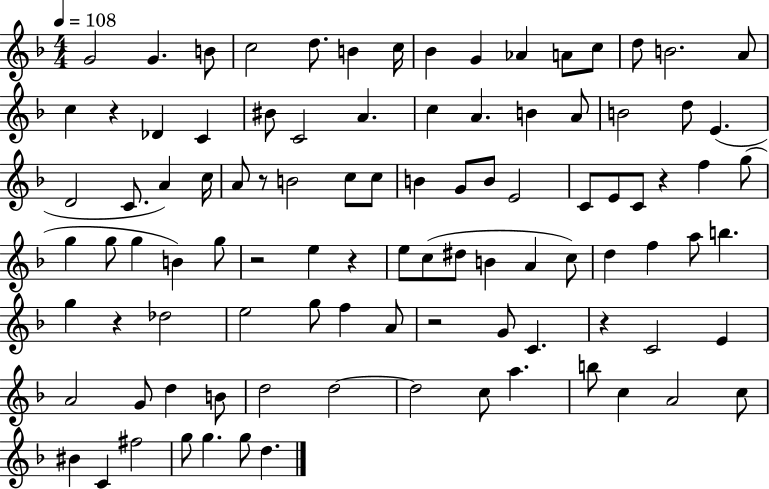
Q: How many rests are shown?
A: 8